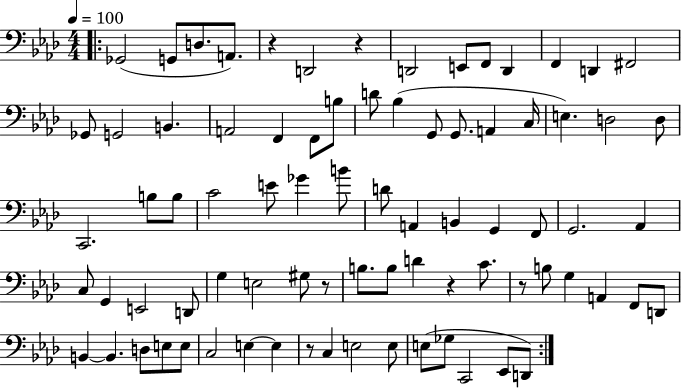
Gb2/h G2/e D3/e. A2/e. R/q D2/h R/q D2/h E2/e F2/e D2/q F2/q D2/q F#2/h Gb2/e G2/h B2/q. A2/h F2/q F2/e B3/e D4/e Bb3/q G2/e G2/e. A2/q C3/s E3/q. D3/h D3/e C2/h. B3/e B3/e C4/h E4/e Gb4/q B4/e D4/e A2/q B2/q G2/q F2/e G2/h. Ab2/q C3/e G2/q E2/h D2/e G3/q E3/h G#3/e R/e B3/e. B3/e D4/q R/q C4/e. R/e B3/e G3/q A2/q F2/e D2/e B2/q B2/q. D3/e E3/e E3/e C3/h E3/q E3/q R/e C3/q E3/h E3/e E3/e Gb3/e C2/h Eb2/e D2/e